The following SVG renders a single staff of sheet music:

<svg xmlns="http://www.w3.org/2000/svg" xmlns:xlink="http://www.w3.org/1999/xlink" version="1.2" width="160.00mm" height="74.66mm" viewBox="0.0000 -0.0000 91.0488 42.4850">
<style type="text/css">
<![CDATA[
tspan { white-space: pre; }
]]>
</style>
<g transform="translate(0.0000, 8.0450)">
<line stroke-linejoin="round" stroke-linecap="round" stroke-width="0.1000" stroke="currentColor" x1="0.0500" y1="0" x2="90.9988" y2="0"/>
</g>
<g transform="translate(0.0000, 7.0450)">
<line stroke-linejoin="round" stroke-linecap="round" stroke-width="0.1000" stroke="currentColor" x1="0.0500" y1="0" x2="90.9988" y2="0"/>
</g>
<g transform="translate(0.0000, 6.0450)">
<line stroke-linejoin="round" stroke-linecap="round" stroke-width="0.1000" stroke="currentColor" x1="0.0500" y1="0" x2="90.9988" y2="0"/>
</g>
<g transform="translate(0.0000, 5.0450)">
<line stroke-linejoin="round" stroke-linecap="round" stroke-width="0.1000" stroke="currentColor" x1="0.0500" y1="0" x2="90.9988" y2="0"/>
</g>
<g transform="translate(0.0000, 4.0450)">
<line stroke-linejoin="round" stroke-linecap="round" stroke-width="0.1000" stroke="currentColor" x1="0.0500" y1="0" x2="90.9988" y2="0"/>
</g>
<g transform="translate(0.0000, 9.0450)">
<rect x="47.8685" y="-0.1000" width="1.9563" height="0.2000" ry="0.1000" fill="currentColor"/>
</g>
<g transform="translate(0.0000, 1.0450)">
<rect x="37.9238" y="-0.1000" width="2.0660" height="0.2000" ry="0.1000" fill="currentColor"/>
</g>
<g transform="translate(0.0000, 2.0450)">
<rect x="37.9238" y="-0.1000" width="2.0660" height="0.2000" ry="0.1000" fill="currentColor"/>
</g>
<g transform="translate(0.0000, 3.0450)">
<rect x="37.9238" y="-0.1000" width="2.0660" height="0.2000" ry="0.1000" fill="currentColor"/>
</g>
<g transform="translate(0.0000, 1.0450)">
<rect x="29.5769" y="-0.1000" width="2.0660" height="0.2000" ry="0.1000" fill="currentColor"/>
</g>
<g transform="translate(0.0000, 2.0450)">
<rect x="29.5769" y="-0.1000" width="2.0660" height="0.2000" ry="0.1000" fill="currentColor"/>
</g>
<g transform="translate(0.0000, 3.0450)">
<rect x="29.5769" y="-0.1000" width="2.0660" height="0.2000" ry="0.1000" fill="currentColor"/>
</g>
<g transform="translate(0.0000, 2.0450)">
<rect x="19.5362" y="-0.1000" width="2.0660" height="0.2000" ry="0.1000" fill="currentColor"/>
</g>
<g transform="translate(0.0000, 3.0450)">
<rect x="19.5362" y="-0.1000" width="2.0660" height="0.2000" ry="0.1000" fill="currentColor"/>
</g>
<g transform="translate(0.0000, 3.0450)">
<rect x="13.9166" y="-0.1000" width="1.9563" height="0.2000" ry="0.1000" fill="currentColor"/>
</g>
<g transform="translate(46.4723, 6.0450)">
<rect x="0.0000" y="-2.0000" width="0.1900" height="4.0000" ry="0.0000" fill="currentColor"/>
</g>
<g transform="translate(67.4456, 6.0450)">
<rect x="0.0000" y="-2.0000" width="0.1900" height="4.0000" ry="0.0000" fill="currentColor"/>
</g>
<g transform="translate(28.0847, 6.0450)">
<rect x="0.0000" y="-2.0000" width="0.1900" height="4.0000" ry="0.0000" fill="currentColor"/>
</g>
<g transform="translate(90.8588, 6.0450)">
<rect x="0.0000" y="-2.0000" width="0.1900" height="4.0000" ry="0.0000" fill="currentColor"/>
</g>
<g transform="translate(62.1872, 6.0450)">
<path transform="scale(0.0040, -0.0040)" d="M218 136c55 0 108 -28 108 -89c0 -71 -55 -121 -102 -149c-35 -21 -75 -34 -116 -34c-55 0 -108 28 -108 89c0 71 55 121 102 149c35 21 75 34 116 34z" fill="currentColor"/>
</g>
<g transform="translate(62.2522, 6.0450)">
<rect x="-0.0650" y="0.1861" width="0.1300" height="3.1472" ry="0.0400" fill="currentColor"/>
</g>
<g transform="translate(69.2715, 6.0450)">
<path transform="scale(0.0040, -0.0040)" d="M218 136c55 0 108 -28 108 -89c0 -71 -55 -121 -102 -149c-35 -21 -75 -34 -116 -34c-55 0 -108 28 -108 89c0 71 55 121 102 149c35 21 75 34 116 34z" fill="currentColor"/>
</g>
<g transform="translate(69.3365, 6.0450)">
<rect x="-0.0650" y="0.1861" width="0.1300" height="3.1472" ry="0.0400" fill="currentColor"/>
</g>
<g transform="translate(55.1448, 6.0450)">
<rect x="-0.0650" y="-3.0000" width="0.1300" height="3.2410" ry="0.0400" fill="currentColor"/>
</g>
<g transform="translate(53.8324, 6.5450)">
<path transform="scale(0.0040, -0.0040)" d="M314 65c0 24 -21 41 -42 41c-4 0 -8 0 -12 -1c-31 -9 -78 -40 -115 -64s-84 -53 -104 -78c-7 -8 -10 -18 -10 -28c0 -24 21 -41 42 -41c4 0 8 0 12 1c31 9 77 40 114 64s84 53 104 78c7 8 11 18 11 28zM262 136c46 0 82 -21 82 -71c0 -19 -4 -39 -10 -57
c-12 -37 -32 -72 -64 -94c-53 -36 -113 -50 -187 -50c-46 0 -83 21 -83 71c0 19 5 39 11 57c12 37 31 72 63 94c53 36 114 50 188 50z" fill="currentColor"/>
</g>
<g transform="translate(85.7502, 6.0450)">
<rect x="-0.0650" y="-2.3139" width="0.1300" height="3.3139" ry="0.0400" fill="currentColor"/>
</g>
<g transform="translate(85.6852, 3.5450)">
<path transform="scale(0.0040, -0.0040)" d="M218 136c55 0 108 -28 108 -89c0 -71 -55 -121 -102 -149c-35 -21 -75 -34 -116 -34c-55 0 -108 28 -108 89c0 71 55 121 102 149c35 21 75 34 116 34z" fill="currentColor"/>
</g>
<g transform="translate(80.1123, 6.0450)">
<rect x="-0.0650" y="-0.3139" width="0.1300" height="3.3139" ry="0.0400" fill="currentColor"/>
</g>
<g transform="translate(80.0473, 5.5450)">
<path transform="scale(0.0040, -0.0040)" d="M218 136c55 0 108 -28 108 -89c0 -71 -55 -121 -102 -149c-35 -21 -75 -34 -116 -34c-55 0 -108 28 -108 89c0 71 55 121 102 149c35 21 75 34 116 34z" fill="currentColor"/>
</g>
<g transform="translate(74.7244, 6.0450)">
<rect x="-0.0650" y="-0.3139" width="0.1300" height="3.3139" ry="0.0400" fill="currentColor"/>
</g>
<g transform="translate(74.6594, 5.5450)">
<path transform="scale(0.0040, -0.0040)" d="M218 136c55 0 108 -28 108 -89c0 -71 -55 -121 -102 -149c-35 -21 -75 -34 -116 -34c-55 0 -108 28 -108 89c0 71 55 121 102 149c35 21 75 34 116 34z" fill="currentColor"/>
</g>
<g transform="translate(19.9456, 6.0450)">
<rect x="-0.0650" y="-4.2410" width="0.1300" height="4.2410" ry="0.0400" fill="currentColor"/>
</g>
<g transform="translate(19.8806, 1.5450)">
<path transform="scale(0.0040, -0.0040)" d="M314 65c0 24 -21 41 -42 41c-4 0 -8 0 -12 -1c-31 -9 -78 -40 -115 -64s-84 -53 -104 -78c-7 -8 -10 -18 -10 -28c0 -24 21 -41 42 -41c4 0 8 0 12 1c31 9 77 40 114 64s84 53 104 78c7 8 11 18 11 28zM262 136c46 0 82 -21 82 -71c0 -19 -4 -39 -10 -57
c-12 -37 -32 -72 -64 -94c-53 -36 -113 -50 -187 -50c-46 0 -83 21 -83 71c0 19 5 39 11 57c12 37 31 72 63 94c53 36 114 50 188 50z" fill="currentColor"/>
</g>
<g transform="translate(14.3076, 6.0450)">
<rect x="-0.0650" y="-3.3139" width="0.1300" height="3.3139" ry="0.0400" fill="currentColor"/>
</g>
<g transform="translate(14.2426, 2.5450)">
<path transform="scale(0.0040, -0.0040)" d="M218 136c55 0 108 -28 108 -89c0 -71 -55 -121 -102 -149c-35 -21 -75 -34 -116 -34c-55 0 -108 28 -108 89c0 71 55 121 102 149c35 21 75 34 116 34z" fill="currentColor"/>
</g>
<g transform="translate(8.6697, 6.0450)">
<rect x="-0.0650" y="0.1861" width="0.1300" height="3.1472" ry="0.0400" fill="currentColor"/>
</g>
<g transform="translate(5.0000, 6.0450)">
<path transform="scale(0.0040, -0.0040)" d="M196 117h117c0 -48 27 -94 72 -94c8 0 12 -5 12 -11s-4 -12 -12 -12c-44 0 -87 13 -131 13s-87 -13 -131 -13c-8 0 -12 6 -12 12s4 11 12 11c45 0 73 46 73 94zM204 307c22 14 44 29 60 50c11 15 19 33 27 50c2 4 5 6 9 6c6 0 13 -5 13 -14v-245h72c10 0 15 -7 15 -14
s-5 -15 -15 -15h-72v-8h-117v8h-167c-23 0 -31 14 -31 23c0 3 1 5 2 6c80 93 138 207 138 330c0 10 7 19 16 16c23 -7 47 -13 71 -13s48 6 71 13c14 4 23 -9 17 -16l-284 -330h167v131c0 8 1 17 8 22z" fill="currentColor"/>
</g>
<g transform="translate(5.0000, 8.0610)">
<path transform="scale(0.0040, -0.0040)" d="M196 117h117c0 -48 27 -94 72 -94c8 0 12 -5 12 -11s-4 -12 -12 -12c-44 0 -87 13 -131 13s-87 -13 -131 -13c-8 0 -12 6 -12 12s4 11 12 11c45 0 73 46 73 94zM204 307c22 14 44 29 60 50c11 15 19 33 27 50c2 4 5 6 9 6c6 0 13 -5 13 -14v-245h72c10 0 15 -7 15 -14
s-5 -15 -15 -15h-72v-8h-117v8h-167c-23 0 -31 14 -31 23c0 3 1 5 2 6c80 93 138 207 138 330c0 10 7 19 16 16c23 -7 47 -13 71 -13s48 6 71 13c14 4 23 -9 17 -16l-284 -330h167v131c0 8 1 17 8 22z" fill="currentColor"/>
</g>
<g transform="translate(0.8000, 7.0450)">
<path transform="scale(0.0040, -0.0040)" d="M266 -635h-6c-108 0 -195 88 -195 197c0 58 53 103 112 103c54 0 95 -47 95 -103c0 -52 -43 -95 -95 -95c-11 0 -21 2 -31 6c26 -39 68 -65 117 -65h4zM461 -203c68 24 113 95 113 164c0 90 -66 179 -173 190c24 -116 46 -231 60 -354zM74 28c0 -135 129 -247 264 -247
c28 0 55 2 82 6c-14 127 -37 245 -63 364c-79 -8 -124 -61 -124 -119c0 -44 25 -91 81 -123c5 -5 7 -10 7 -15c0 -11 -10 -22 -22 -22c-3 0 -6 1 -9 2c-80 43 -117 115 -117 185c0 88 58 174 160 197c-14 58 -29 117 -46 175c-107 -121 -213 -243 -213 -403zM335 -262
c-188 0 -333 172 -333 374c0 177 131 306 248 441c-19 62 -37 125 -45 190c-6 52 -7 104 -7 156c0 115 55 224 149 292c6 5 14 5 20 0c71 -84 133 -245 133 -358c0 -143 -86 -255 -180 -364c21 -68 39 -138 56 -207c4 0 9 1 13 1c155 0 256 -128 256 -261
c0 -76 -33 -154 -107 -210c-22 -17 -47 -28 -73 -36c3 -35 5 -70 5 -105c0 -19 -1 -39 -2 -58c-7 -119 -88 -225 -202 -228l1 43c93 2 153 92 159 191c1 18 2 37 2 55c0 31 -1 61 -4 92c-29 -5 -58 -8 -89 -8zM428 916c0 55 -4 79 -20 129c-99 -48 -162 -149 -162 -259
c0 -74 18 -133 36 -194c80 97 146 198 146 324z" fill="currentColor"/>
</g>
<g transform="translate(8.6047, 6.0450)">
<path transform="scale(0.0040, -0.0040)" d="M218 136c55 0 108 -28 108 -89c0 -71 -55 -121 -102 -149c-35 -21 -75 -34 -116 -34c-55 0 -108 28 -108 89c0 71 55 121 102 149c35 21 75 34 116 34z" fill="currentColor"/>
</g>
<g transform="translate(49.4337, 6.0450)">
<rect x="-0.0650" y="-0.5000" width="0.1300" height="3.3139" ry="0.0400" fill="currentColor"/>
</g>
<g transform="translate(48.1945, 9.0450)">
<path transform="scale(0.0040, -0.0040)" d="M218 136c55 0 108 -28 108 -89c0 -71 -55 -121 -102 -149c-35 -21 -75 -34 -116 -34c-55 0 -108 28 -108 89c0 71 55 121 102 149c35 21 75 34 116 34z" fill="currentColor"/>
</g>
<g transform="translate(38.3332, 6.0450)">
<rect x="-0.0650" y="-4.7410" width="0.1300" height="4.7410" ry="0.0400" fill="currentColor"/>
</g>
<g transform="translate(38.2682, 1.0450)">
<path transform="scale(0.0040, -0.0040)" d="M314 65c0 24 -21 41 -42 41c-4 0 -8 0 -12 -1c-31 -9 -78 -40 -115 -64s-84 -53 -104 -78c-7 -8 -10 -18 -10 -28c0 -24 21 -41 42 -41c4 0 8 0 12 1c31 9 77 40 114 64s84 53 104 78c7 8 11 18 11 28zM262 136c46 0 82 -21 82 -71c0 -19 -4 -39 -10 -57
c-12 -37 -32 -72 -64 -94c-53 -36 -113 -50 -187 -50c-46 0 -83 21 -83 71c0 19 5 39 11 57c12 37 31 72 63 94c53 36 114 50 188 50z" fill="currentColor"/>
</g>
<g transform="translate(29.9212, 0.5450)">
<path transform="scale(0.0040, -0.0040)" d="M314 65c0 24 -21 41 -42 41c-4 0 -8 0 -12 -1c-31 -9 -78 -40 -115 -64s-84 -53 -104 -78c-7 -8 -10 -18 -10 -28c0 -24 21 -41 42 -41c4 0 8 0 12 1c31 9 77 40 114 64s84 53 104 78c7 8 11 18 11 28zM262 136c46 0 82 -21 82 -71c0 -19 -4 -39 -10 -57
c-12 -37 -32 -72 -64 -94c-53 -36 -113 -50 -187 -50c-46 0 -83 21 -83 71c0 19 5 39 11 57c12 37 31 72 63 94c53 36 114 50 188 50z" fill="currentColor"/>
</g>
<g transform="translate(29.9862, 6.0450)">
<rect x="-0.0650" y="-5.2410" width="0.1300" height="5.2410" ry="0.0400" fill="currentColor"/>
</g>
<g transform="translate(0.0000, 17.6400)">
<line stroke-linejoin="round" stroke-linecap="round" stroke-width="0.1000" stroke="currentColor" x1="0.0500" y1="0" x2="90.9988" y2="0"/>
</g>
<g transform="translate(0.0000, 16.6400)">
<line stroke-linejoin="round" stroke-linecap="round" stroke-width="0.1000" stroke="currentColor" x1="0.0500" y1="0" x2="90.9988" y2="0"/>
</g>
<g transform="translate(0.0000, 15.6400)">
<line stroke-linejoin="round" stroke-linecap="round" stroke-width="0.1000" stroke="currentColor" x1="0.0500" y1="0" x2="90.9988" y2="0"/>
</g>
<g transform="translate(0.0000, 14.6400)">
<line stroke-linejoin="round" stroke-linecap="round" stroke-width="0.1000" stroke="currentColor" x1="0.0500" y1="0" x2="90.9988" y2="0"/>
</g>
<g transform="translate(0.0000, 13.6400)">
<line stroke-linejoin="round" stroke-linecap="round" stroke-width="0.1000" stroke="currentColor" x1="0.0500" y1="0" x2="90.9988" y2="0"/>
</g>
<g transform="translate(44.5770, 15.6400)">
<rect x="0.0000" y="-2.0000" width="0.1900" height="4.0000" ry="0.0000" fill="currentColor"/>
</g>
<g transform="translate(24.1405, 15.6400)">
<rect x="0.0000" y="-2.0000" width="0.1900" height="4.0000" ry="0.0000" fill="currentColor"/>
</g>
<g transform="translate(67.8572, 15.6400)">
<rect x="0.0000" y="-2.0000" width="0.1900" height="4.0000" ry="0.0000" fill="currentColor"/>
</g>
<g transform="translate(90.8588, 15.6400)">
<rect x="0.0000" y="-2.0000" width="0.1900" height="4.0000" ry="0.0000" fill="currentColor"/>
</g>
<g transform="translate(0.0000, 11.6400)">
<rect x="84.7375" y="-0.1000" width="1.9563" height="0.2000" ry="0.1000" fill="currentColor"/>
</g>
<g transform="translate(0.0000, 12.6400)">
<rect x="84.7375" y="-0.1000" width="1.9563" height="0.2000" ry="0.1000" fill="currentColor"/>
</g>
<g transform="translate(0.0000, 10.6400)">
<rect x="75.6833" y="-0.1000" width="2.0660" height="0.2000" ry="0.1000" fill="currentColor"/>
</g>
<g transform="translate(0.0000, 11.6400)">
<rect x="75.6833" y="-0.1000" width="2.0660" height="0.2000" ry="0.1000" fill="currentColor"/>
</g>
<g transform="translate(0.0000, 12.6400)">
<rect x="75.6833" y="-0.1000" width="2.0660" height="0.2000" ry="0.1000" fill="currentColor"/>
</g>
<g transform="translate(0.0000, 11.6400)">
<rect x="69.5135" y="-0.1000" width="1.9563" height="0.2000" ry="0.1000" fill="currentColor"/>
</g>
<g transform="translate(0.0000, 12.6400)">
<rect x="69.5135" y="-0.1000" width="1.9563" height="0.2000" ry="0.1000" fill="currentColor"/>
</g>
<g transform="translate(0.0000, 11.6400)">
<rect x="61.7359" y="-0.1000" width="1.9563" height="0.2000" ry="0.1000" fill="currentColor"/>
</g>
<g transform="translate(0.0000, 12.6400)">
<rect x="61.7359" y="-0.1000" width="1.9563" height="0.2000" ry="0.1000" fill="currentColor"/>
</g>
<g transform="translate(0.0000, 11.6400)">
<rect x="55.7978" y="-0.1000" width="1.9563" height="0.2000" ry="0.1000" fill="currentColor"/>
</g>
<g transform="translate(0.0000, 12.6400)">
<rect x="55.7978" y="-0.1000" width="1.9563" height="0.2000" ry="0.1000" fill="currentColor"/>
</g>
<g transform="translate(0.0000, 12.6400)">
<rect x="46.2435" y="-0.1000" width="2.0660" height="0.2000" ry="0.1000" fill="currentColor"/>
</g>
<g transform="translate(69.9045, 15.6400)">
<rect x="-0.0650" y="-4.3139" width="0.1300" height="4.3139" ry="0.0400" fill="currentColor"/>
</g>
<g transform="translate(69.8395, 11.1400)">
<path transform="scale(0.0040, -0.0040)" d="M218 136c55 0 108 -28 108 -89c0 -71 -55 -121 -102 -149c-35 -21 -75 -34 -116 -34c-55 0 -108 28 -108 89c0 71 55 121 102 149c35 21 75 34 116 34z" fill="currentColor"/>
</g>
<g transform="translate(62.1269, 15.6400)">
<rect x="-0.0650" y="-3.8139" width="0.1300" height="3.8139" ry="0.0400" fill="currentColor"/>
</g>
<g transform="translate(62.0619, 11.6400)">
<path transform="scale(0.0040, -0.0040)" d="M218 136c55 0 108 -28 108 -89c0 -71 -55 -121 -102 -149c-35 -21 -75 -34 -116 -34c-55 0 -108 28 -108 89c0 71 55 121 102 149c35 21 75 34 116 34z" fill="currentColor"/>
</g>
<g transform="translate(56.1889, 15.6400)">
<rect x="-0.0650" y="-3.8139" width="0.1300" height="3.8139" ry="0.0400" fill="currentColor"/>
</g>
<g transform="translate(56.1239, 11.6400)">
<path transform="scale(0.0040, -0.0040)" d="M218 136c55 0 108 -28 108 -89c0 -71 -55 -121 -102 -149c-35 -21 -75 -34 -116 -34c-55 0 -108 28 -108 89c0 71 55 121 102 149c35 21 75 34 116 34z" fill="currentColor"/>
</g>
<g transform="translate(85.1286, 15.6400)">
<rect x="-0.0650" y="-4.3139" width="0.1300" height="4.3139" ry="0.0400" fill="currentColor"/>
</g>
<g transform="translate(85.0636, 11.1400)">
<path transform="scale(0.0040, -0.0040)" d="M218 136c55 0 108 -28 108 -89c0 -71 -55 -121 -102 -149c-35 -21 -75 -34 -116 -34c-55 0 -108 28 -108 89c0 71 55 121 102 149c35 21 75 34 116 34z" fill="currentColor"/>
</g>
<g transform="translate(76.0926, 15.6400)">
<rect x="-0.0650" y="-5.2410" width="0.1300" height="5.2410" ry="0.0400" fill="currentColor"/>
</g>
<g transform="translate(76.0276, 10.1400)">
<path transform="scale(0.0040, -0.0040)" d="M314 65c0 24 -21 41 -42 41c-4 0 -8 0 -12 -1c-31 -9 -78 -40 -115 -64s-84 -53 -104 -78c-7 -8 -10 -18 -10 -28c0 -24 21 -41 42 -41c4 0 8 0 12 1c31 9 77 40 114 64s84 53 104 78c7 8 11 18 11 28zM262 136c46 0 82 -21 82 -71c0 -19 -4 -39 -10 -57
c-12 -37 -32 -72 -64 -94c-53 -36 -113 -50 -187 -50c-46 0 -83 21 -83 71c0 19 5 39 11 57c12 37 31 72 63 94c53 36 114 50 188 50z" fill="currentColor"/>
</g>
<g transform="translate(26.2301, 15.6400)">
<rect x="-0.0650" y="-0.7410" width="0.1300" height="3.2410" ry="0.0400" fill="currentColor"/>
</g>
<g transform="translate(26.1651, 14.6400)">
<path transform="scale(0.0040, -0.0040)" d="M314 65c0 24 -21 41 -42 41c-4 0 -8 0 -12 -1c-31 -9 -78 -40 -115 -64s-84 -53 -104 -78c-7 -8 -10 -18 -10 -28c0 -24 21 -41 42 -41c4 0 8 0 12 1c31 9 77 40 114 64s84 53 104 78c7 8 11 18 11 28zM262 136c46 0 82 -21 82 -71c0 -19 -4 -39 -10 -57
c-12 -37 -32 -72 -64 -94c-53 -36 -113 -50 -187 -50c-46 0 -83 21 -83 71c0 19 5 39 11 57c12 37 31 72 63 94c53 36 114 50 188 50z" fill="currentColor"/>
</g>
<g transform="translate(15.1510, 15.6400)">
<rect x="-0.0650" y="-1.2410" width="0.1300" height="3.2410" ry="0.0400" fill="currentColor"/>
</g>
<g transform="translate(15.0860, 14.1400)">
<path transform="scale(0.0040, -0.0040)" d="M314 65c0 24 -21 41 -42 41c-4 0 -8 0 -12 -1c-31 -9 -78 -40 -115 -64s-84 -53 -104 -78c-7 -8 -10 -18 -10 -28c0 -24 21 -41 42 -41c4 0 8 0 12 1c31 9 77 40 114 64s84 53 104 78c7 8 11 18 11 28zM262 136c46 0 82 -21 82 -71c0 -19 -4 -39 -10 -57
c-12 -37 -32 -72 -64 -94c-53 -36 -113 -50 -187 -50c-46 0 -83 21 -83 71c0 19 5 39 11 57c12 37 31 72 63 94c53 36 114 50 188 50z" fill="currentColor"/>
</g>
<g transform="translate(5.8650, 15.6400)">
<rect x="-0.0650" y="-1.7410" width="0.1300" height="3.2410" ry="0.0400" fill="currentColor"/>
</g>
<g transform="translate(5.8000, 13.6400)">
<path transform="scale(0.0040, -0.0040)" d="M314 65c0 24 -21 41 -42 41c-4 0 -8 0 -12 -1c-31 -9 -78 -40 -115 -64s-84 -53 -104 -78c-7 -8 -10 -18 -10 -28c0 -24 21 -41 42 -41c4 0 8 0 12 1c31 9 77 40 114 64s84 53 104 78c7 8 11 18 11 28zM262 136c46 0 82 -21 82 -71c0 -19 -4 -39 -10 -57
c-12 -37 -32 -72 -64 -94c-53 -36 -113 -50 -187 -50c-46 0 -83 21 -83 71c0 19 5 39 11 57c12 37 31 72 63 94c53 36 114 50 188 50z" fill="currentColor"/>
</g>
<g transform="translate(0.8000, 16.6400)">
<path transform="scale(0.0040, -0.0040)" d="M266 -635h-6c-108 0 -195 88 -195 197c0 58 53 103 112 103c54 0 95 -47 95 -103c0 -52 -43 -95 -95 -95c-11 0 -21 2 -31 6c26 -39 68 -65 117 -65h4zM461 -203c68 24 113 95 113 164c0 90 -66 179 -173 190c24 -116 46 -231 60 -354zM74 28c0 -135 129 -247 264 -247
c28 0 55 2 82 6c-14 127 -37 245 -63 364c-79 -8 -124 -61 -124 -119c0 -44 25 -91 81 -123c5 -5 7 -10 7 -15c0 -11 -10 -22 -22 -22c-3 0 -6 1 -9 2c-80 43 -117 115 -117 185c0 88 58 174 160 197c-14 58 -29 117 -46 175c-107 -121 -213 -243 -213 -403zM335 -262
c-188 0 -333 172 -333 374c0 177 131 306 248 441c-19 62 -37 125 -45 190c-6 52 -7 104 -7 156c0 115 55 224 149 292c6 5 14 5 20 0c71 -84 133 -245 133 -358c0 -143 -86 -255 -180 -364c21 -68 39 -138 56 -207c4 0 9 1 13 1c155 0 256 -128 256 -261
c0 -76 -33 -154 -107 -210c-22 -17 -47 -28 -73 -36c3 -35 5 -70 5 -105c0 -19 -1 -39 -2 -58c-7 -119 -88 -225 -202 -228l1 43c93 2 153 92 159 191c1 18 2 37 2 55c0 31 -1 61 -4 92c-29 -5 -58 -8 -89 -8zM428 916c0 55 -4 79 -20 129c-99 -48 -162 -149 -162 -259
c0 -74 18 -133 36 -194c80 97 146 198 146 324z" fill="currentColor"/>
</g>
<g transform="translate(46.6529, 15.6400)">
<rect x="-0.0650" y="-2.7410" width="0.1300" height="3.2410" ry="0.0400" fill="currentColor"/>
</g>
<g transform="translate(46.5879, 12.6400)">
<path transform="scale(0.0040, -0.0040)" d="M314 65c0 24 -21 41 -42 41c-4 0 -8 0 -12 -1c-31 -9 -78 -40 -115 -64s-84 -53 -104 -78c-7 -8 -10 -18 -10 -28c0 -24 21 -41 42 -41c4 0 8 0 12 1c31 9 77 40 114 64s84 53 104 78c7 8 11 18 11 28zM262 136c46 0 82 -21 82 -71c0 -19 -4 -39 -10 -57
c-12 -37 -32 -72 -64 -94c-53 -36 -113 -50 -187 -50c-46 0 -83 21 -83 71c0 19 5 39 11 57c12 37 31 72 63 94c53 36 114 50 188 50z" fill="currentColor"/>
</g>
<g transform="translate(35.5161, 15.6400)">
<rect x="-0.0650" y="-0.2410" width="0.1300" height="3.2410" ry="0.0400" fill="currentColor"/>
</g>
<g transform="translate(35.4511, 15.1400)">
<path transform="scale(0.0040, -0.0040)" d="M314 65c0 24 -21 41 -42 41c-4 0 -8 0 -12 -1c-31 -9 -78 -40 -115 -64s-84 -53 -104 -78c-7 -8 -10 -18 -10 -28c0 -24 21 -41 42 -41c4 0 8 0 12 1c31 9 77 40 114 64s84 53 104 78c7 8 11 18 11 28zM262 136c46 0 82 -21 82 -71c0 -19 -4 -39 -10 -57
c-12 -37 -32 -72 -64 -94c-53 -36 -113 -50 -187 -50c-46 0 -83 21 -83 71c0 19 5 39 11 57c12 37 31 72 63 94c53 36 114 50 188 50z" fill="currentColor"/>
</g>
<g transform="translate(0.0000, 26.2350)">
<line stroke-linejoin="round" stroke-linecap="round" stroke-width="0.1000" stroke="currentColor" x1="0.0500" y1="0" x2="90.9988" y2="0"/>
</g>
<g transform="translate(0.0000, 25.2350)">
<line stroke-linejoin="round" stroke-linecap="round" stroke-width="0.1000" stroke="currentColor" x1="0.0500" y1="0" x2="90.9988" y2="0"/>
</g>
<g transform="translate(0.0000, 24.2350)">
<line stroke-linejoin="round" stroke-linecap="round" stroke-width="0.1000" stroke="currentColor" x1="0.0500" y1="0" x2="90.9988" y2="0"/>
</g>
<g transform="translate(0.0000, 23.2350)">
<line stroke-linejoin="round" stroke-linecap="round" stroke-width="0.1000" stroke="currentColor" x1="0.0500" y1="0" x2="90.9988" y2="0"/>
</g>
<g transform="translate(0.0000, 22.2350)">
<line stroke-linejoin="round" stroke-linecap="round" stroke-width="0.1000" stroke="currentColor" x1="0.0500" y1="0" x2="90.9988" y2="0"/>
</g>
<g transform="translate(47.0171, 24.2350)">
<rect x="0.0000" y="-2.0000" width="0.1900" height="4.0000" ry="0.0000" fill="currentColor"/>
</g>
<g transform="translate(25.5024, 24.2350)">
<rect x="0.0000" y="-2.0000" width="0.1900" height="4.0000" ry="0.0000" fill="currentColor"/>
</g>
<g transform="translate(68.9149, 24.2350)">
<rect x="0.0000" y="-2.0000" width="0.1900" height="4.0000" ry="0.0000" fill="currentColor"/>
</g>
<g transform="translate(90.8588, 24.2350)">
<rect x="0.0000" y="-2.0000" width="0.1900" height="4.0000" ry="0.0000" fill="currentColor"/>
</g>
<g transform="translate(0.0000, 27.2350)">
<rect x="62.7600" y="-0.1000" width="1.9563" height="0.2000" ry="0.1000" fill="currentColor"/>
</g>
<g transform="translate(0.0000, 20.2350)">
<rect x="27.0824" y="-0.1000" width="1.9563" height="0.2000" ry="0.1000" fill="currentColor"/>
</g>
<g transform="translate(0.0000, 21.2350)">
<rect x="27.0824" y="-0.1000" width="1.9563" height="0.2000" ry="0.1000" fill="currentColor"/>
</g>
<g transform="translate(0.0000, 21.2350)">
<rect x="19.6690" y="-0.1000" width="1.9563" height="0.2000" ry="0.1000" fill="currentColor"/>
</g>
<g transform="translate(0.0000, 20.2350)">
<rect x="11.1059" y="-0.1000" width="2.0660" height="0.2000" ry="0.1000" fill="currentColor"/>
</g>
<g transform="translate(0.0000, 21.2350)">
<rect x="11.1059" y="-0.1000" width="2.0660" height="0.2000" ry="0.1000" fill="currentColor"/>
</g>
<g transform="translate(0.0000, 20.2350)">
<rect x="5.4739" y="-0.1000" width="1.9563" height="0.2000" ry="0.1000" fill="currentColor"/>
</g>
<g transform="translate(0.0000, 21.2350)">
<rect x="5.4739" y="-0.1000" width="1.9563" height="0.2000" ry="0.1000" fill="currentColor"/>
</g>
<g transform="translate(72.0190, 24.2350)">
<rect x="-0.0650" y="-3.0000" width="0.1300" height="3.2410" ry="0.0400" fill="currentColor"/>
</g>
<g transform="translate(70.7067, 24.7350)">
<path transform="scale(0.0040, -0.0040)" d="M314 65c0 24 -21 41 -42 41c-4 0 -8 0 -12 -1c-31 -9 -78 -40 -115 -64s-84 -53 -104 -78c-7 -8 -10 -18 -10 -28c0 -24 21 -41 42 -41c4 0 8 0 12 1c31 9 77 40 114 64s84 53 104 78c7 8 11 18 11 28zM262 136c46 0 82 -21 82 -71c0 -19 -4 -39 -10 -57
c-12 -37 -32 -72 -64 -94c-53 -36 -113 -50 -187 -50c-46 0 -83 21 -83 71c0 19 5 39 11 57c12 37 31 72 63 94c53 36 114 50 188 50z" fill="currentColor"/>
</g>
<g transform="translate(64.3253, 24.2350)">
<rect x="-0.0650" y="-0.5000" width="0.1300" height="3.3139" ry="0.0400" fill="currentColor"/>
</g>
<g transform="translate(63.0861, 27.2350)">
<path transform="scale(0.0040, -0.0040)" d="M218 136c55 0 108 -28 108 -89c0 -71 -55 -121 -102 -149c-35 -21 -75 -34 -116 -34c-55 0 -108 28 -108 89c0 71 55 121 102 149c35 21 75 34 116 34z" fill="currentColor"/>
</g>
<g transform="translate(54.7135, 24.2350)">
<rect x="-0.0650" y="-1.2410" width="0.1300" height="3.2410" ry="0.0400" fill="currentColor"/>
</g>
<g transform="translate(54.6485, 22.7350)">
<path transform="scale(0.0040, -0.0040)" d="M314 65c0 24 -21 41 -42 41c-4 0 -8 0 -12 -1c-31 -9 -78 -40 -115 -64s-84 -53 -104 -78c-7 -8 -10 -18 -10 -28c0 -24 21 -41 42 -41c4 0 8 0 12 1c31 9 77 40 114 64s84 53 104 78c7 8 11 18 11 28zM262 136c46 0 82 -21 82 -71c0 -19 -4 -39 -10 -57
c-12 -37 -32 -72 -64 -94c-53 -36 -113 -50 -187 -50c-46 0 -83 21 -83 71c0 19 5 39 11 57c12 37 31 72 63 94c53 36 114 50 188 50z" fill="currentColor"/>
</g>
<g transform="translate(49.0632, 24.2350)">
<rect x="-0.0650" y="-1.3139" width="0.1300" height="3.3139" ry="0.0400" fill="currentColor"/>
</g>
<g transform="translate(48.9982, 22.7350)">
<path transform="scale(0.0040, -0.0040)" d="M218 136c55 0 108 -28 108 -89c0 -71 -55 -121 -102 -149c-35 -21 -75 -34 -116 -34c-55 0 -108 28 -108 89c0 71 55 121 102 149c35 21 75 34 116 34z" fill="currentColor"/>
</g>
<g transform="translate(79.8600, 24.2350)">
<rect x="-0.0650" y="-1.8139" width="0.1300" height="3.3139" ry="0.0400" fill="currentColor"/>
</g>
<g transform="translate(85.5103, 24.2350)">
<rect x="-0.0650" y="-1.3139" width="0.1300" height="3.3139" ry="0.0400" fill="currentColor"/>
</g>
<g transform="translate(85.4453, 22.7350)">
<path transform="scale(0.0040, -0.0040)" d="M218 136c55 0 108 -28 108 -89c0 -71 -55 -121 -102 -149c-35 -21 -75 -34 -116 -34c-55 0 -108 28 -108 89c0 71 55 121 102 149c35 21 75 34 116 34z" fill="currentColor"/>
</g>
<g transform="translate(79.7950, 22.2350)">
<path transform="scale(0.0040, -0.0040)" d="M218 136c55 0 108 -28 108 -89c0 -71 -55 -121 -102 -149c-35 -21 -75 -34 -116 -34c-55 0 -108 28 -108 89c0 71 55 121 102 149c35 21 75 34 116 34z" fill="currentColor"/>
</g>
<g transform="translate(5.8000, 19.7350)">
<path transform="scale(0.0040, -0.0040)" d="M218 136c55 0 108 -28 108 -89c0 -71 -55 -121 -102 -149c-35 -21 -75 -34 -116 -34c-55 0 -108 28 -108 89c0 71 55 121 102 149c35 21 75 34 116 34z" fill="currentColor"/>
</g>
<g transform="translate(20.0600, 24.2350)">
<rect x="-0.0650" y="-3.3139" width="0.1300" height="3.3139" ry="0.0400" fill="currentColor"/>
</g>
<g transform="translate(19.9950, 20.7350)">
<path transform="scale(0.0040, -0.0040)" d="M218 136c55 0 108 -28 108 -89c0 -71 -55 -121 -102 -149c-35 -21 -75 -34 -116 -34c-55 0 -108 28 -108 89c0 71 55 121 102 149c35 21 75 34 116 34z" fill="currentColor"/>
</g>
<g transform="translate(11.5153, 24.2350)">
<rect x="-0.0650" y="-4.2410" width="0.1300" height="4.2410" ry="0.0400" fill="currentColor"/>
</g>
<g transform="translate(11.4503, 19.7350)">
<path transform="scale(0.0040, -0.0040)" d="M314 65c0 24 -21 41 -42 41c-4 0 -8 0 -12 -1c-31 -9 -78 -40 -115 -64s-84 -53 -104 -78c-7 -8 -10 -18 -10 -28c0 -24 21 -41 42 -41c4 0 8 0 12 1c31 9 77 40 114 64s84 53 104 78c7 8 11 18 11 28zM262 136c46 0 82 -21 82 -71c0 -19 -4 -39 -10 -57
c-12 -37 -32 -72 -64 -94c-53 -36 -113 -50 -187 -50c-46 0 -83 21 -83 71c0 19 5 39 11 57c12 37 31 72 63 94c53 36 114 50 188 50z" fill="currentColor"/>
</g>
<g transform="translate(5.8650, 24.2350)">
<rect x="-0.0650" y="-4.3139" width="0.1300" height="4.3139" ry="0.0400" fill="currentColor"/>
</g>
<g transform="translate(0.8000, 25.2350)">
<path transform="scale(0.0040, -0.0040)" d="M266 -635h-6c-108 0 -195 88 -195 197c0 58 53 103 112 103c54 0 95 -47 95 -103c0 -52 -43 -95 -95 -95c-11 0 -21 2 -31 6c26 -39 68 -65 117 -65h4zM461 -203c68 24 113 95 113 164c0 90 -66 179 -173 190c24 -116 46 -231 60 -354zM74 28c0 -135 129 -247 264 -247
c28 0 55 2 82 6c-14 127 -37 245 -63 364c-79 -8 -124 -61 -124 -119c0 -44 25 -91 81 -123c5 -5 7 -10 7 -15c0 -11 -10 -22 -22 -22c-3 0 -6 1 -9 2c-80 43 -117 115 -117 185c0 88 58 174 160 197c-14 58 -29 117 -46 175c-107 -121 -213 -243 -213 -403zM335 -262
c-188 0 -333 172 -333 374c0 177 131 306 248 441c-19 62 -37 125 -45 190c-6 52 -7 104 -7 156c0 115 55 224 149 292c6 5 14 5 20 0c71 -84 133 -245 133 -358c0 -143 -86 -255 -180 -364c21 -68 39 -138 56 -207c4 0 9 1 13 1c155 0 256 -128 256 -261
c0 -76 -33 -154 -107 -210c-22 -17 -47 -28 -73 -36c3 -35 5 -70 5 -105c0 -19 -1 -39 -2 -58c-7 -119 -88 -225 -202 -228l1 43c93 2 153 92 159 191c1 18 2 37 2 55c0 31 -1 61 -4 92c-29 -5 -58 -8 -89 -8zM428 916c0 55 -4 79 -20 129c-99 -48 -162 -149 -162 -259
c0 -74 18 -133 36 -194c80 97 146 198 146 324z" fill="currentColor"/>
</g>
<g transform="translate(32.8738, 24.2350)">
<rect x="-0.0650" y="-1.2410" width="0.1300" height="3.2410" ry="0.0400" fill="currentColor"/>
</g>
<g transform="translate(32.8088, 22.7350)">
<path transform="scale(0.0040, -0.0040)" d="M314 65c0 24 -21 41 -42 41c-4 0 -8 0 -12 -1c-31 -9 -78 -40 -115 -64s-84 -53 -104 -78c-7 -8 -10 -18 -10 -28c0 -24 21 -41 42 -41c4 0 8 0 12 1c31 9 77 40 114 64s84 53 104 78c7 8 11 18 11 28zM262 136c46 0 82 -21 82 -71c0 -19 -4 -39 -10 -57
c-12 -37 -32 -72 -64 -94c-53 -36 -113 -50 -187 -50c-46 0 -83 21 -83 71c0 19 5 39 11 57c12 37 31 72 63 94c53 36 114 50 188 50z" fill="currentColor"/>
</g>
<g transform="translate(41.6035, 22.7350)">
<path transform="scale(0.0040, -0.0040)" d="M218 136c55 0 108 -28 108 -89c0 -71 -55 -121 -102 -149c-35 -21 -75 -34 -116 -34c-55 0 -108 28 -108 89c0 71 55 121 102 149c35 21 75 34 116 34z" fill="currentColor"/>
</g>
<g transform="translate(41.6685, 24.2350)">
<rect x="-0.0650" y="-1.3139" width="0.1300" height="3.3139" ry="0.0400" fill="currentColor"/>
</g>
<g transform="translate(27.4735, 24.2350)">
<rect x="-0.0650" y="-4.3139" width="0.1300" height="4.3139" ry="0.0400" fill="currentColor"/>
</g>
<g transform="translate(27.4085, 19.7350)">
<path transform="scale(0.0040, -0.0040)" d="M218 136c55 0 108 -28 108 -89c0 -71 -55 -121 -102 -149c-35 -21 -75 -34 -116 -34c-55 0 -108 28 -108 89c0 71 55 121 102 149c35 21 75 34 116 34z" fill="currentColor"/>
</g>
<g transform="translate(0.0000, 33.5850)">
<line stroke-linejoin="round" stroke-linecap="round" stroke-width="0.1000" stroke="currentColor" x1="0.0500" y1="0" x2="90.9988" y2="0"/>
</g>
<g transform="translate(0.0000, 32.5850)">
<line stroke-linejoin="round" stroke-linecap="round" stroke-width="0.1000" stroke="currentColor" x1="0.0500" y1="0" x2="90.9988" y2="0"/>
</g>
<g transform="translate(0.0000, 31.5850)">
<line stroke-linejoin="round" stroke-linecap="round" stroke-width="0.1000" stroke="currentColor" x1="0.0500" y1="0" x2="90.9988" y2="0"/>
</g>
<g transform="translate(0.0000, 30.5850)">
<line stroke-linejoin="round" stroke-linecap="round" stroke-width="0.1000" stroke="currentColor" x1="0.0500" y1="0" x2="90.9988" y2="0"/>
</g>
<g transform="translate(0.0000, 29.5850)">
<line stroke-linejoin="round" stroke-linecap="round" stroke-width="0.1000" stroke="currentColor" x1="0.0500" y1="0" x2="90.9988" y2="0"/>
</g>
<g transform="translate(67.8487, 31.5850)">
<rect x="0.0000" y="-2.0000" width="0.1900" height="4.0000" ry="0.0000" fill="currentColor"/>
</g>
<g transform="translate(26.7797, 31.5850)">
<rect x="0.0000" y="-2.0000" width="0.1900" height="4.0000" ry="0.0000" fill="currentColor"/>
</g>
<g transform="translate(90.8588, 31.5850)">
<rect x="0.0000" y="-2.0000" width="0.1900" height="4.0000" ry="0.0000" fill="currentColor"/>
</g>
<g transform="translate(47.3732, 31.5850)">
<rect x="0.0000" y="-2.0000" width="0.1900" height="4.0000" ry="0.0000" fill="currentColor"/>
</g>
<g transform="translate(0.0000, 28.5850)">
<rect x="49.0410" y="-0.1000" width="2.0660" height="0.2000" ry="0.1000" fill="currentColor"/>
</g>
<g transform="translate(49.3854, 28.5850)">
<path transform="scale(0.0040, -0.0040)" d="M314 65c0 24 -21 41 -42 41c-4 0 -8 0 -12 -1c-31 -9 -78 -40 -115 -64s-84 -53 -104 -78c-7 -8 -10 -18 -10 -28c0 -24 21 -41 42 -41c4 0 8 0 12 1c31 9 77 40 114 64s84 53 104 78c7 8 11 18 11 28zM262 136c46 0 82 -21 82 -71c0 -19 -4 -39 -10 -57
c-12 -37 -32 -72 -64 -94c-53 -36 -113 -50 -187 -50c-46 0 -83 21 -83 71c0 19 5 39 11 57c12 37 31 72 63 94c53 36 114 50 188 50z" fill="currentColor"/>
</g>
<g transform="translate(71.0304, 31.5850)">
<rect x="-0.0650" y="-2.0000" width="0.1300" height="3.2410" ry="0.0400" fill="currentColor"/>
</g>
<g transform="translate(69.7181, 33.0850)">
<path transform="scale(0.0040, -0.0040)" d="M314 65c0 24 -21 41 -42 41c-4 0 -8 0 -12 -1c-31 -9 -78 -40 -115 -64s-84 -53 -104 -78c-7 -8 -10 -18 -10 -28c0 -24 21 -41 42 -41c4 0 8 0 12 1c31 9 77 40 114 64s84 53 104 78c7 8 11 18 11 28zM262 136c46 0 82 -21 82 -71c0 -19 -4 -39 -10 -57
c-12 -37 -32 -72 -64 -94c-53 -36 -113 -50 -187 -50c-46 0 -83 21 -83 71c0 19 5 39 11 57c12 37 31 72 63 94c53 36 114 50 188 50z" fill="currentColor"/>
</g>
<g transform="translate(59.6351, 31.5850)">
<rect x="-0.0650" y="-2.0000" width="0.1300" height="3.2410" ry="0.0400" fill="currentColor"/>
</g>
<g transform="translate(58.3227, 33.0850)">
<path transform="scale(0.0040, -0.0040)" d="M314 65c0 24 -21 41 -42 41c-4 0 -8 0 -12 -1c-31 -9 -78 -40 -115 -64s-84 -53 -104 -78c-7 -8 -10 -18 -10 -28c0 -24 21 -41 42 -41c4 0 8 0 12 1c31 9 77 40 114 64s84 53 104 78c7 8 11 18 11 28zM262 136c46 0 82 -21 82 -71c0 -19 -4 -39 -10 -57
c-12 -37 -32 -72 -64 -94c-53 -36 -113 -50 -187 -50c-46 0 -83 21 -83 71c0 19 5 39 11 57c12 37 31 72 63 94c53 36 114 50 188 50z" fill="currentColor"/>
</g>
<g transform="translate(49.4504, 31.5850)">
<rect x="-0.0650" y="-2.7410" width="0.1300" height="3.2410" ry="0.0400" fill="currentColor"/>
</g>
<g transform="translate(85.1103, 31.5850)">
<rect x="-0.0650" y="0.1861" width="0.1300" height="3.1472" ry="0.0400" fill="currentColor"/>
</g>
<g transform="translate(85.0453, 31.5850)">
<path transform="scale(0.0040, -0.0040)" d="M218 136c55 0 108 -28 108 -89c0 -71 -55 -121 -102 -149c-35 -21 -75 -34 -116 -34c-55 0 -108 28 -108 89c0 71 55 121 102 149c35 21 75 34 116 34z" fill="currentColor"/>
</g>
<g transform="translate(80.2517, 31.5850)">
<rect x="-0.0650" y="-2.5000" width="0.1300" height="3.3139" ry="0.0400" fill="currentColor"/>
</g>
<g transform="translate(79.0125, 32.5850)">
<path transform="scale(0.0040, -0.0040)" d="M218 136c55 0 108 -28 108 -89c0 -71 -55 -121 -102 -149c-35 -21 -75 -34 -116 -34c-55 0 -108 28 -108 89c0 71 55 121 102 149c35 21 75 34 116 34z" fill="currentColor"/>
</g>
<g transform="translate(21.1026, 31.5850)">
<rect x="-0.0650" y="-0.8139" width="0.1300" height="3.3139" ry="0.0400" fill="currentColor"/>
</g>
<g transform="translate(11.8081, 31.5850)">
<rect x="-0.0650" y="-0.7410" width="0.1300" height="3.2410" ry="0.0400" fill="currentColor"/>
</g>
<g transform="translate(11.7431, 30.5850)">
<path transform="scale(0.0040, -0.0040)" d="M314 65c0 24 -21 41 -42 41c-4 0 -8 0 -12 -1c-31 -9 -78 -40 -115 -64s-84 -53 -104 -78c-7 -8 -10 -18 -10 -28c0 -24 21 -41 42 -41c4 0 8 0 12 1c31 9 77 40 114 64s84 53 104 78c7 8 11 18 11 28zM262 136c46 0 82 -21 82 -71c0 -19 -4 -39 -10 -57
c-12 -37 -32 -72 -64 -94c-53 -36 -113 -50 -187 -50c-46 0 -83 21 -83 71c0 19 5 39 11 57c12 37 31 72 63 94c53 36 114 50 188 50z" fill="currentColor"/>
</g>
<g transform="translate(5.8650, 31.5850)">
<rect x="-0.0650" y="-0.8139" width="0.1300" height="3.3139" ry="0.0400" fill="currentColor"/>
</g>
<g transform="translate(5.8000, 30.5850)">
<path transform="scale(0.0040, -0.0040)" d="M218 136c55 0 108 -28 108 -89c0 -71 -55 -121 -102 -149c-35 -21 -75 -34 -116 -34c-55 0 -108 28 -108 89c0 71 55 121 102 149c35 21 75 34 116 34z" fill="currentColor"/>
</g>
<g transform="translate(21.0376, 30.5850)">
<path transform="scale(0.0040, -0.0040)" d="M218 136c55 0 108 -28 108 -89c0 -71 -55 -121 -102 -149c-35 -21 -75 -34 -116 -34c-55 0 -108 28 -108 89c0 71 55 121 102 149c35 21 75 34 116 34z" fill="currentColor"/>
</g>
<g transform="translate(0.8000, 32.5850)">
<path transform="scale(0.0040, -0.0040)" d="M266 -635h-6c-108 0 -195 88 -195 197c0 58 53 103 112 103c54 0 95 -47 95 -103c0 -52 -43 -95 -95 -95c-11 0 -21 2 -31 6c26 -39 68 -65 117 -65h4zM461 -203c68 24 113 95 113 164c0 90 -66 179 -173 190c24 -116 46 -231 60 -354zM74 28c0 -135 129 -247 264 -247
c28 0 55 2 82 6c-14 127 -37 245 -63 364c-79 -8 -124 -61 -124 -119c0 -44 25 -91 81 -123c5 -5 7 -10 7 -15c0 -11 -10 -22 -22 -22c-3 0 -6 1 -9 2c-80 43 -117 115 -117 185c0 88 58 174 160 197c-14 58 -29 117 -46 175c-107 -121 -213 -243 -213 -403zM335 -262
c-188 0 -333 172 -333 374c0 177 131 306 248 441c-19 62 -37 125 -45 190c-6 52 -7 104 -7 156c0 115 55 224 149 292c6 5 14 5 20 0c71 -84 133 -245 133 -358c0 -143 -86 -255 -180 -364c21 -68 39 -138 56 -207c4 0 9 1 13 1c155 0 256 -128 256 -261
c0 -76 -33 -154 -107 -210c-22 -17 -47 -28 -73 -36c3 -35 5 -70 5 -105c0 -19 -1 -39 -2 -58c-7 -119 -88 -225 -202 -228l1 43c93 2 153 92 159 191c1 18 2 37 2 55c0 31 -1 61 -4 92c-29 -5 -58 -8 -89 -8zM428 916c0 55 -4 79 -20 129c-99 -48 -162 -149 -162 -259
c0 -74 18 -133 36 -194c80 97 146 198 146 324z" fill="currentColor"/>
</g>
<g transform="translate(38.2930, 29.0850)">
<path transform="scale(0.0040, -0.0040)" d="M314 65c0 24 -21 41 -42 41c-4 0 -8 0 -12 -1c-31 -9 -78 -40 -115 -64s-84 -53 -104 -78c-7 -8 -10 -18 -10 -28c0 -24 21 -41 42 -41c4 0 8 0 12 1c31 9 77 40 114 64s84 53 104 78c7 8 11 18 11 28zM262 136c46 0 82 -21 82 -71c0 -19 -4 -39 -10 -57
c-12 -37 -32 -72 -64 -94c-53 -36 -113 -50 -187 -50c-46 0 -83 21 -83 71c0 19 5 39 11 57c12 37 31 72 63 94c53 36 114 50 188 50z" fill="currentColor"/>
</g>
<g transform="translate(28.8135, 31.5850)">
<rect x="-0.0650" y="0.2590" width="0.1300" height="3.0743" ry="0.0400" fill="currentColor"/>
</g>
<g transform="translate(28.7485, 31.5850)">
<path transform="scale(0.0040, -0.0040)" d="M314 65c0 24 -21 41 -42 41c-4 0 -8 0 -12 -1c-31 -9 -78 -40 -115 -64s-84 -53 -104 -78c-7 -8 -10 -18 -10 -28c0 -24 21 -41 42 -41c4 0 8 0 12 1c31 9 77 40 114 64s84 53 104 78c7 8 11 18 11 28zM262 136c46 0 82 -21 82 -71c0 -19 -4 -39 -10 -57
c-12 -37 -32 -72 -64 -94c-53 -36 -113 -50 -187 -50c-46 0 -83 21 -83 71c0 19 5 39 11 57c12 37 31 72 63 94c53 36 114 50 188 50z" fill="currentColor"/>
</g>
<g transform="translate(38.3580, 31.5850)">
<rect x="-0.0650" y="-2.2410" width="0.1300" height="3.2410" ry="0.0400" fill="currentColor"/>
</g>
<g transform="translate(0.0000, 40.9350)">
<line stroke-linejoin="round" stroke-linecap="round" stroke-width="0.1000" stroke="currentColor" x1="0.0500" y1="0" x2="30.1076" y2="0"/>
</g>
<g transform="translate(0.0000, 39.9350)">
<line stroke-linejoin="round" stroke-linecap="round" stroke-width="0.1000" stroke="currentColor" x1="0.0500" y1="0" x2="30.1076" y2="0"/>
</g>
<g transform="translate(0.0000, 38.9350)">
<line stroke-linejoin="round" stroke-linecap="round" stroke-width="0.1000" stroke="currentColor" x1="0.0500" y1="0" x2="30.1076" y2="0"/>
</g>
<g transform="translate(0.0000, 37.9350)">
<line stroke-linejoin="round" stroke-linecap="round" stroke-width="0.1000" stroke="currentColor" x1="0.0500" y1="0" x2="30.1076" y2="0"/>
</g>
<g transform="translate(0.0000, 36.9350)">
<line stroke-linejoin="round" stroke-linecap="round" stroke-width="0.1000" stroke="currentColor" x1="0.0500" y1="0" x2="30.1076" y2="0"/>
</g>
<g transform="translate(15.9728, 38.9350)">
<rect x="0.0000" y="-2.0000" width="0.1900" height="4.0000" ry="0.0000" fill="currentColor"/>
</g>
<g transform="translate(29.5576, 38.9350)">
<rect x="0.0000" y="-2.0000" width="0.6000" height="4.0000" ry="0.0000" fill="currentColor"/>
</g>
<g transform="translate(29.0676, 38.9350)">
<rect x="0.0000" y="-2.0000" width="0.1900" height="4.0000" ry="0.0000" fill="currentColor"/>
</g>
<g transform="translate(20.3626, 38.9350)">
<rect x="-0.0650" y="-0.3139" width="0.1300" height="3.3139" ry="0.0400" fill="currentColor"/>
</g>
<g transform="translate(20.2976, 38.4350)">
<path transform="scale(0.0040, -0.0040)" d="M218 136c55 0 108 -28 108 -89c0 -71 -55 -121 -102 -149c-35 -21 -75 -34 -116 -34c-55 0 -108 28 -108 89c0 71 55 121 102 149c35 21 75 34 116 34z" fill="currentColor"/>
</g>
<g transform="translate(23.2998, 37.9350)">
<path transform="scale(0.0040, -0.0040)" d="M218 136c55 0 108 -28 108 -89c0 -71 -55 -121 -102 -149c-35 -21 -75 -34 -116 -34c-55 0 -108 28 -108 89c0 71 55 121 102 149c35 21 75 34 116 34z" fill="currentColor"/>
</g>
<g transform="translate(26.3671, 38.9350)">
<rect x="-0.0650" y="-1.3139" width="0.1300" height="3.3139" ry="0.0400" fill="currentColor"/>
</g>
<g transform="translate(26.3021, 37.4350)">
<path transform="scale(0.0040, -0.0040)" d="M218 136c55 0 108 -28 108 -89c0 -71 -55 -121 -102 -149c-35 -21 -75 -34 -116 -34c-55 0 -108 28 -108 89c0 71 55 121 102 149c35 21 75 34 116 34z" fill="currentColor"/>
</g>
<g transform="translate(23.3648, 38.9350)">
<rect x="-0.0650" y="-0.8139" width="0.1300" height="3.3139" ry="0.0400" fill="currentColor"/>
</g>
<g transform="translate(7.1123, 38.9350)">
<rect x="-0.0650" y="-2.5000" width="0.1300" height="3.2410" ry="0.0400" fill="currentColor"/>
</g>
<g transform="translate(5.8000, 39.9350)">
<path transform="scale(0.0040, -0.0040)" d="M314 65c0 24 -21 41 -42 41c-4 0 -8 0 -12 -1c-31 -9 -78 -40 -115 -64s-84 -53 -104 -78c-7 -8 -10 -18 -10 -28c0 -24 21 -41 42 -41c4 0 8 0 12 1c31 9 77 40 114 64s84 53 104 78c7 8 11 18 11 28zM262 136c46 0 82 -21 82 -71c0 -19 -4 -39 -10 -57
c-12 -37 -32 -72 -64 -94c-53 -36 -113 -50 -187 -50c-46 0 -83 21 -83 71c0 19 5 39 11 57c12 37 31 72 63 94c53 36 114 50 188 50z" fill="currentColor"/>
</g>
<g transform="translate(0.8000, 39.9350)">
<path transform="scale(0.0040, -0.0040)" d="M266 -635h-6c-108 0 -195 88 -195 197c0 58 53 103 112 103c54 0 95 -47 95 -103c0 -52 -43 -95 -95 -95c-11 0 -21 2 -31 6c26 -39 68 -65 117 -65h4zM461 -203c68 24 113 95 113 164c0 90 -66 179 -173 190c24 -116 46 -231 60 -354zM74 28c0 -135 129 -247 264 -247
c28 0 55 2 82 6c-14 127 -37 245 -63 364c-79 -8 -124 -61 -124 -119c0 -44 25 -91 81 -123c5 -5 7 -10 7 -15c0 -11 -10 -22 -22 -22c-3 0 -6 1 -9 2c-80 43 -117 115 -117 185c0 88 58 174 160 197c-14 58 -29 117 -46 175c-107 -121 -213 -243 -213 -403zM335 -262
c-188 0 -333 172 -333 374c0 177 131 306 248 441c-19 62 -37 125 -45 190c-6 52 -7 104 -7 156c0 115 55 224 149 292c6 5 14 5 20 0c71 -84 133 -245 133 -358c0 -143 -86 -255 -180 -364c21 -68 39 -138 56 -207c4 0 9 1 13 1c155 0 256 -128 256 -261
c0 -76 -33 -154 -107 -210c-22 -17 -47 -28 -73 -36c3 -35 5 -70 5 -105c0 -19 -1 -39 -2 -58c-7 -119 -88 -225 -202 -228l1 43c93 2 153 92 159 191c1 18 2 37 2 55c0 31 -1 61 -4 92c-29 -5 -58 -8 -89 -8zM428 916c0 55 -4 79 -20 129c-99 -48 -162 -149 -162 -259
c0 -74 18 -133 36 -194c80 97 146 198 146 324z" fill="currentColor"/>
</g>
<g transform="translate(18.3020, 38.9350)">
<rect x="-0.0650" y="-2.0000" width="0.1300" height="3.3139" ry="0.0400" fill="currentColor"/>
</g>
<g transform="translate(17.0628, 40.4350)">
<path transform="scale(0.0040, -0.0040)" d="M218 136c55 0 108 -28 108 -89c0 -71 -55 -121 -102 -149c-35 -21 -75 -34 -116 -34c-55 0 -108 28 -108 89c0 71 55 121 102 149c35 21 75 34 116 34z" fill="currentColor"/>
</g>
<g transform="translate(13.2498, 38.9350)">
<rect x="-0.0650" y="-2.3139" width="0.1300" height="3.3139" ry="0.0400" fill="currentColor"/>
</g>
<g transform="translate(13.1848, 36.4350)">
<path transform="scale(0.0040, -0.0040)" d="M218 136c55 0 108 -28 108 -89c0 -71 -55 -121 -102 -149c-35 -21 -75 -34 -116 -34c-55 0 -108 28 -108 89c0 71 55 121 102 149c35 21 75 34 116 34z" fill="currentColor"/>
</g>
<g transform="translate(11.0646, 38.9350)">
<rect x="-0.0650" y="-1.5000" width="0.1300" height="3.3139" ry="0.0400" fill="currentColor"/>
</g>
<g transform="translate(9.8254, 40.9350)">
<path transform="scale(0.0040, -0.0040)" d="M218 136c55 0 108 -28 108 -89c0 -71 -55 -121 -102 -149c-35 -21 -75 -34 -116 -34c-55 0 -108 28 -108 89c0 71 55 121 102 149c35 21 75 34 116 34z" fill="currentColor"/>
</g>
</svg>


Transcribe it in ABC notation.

X:1
T:
M:4/4
L:1/8
K:C
B2 b2 d'4 | f'4 e'4 | C2 A4 B2 | B2 c2 c2 g2 |
f4 e4 | d4 c4 | a4 c'2 c'2 | d'2 f'4 d'2 |
d'2 d'4 b2 | d'2 e4 e2 | e2 e4 C2 | A4 f2 e2 |
d2 d4 d2 | B4 g4 | a4 F4 | F4 G2 B2 |
G4 E2 g2 | F2 c2 d2 e2 |]